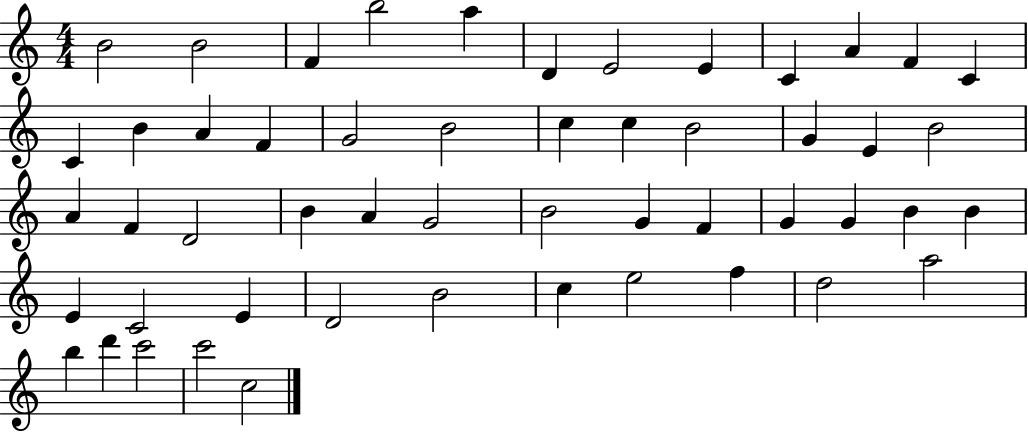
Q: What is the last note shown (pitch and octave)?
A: C5